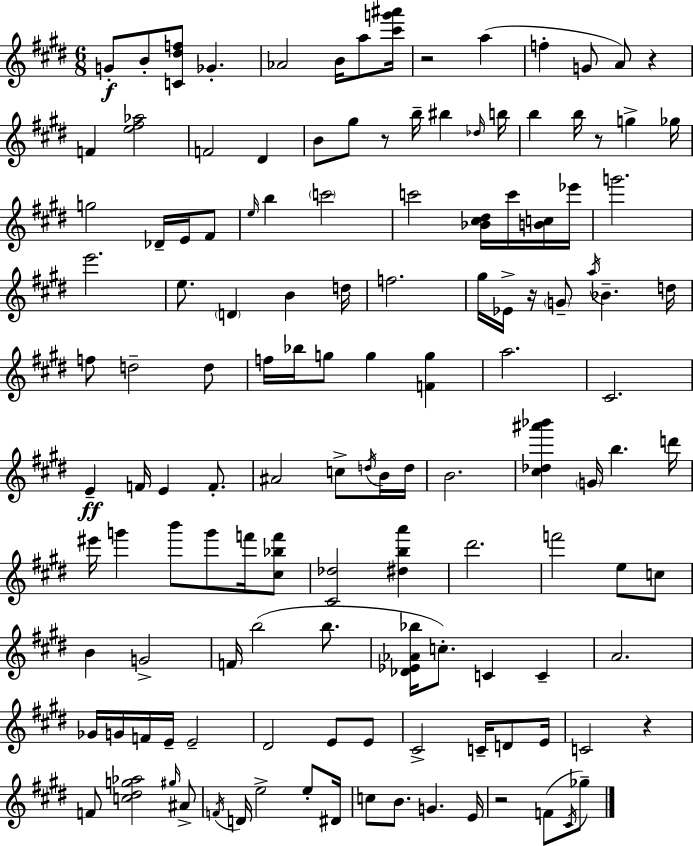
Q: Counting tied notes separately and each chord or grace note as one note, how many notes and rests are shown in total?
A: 133